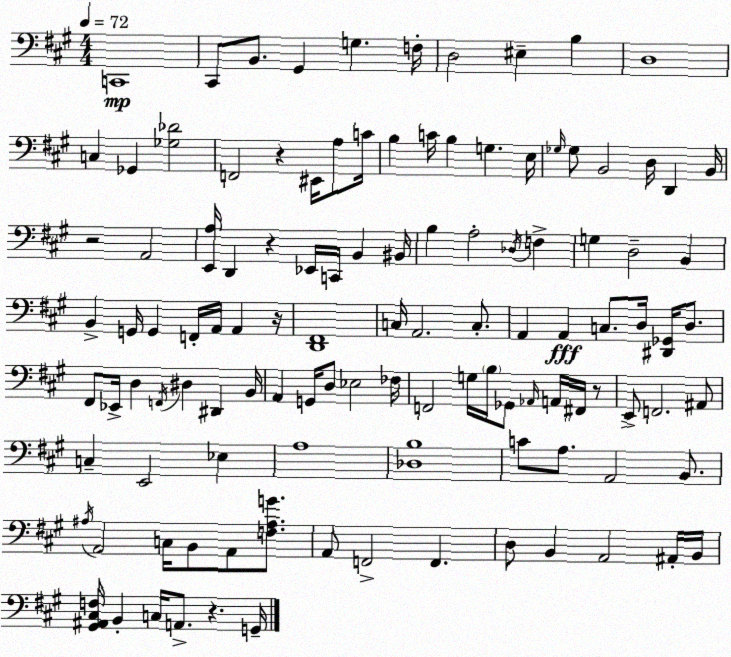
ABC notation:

X:1
T:
M:4/4
L:1/8
Q:1/4=72
K:A clef=bass
!mp!=C,,8 | C,, B,,3/2 G,,2 =G,3 .=F,/2 | D,4 !tenuto!^E,2 B,2 | D,8 |
=C,2 _G,,2 [_G,_D]4 | =F,,4 z2 ^E,,/2 A, =C/2 | B,2 =C/2 B,2 =G,3 E,/2 | {_G,/2} _G, B,,4 D,/2 D,,2 B,,/2 |
z4 A,,4 | [E,,A,]/2 D,,2 z2 _E,,/2 =C,,/2 B,,2 ^B,,/2 | B,2 .A,4 {/_D,/2} !accent!=F,2 | =G,2 !tenuto!D,4 B,,2 |
!accent!B,,2 =G,,/2 =G,,2 .=F,,/2 A,,/2 A,,2 z/2 | [D,,F,,]8 | =C,/2 A,,6 .=C,3/2 | A,,2 !fff!A,,2 =C,3/2 D,/2 [^D,,_G,,]/2 =D,3/2 |
F,, !accent!_E,,/2 D,2 {/=F,,/2} ^D,2 ^D,,2 B,,/2 | A,,2 =G,,/2 D, _E,4 _F,/2 | =F,,4 =G,/2 B,/2 _G,, {_A,,/2} =A,,/2 ^F,,/2 z | !accent!E,, =F,,6 ^A,, |
!tenuto!=C,2 E,,4 _E,2 | A,8 | [_D,B,]8 | =C A,3/2 A,,4 B,,3/2 |
{/^A,/2} =A,,4 =C,/2 B,, =A,, [=F,^A,=G]3/2 | A,, !accent!=F,,4 =F,,3 | D, B,,2 A,,4 .^A,,/2 B,,/2 | [G,,^A,,C,=F,]/2 .B,,2 =C,/2 !accent!=A,,3/2 z3 !tenuto!=G,,/2 |]